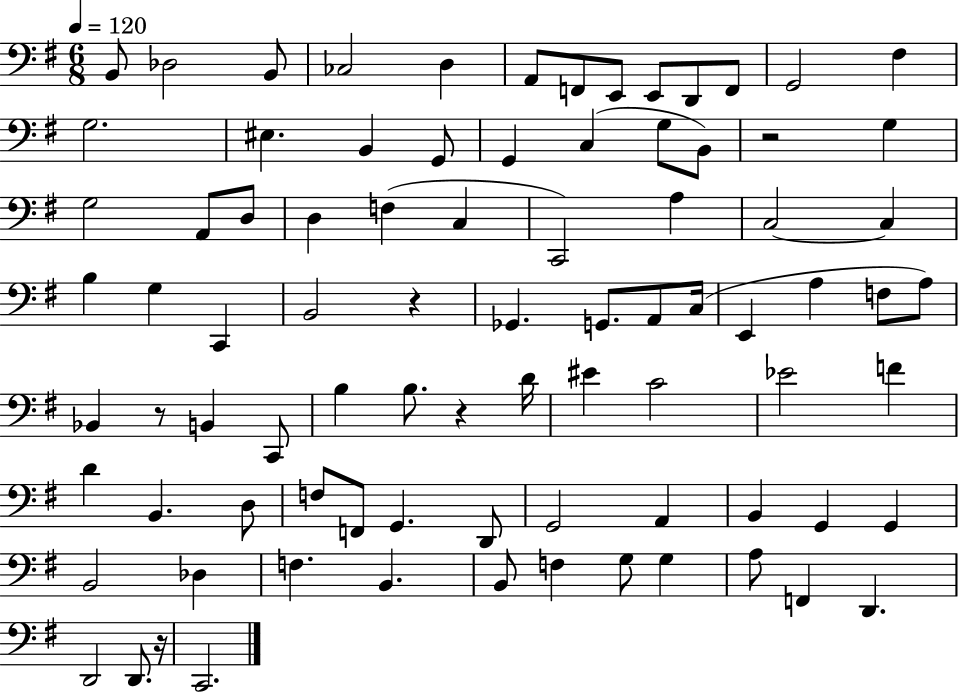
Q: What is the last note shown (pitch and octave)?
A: C2